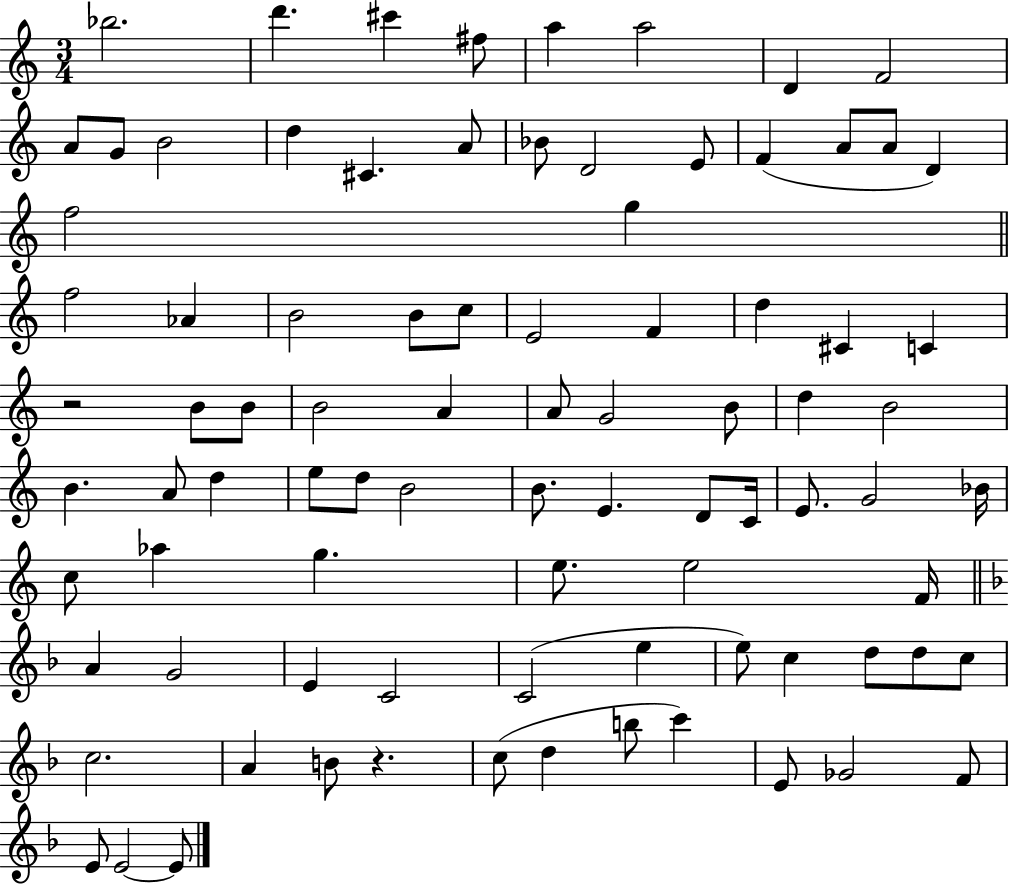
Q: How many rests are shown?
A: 2